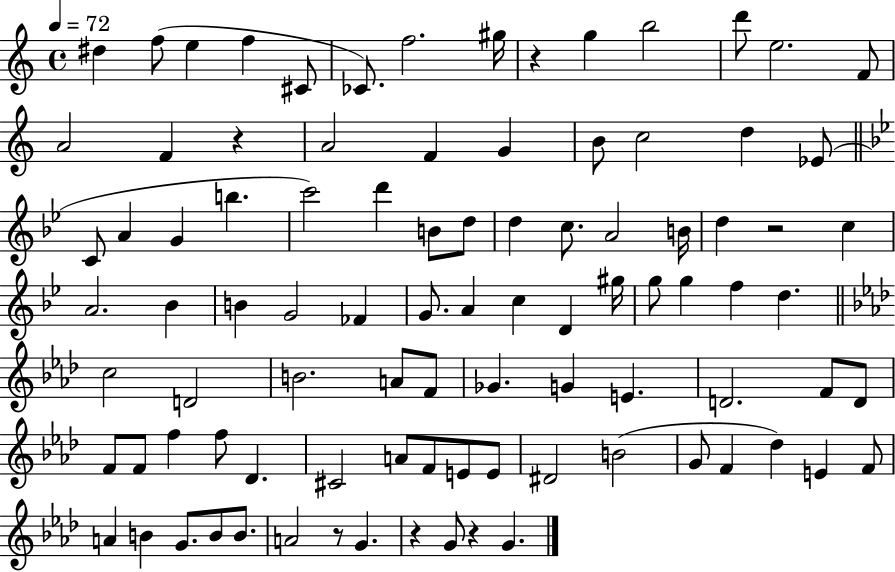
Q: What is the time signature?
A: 4/4